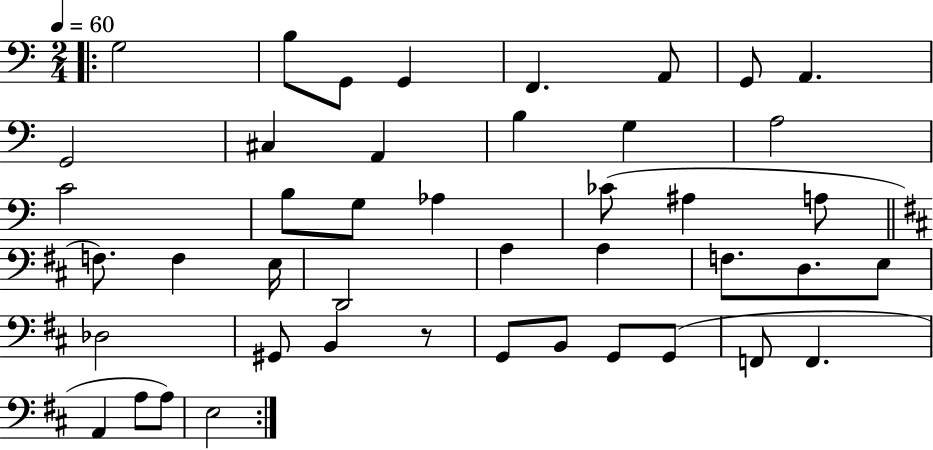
X:1
T:
M:2/4
L:1/8
Q:1/4=60
K:C clef=bass
|: G,4 | B, G,, G,,2 | F,,3 A,, | G,, A,,3 |
G,,4 | ^C,2 A,,2 | B,2 G,2 | A,4 |
C4 | B, G, _A,2 | (_C ^A,2 =A, ||
K:D clef=bass
=F,3/2) =F,2 E,/2 | D,,4 | A,2 A,2 | =F,3/2 D,3/2 E, |
_D,4 | ^G,, B,,2 z | G,, B,, G,, (G,, | =F,, =F,,3 |
A,,2 A, A,) | E,4 :|